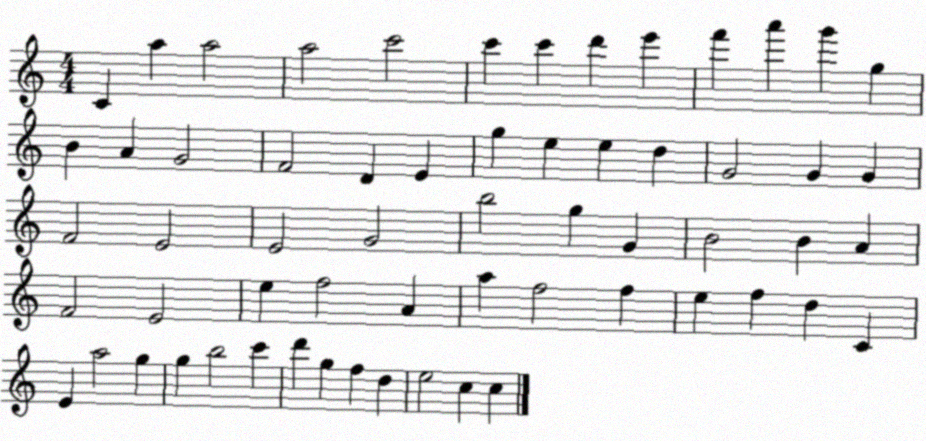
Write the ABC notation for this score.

X:1
T:
M:4/4
L:1/8
K:C
C2 a2 a4 | a4 c'4 | c'2 c'2 d'2 e'2 | f'2 a'2 g'2 g2 |
B2 A2 G4 | F4 D2 E2 | g2 e2 e2 d2 | G4 G2 G2 |
F4 E4 | E4 G4 | b4 g2 G2 | B4 B2 A2 |
F4 E4 | e2 f4 A2 | a2 f4 f2 | e2 f2 d2 C2 |
E2 a4 g2 | g2 b4 c'2 | d'2 g2 f2 d2 | e4 c2 c2 |]